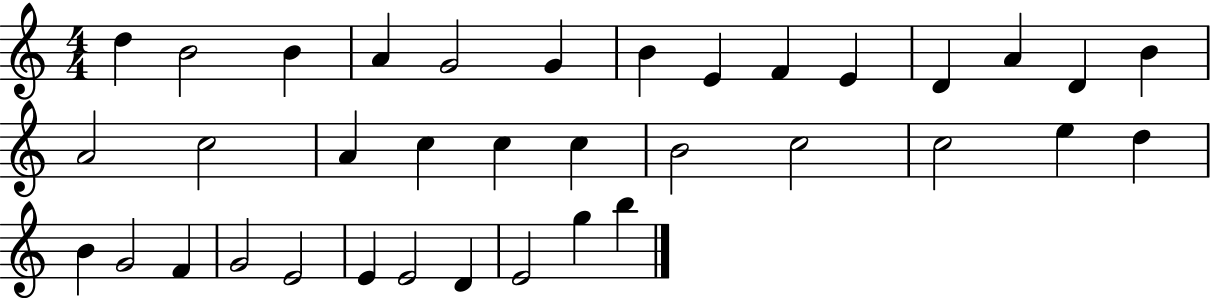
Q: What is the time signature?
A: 4/4